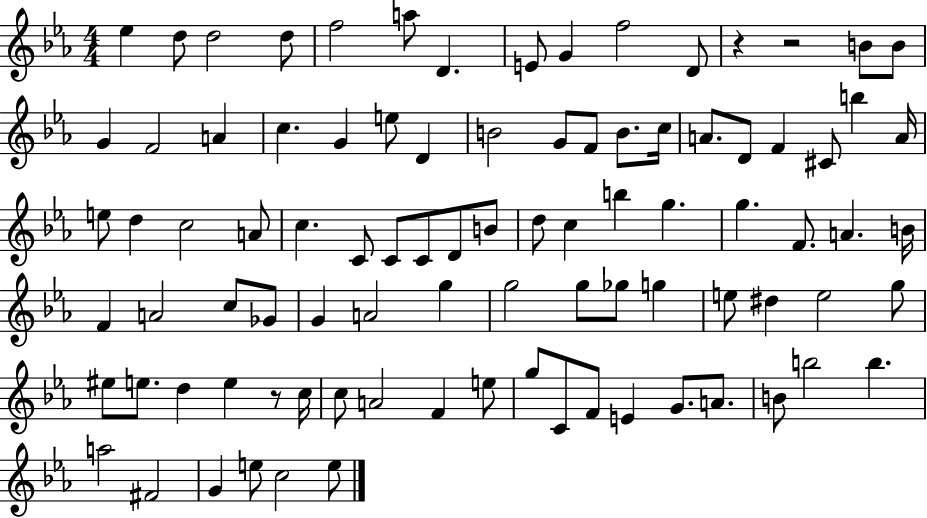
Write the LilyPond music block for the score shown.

{
  \clef treble
  \numericTimeSignature
  \time 4/4
  \key ees \major
  ees''4 d''8 d''2 d''8 | f''2 a''8 d'4. | e'8 g'4 f''2 d'8 | r4 r2 b'8 b'8 | \break g'4 f'2 a'4 | c''4. g'4 e''8 d'4 | b'2 g'8 f'8 b'8. c''16 | a'8. d'8 f'4 cis'8 b''4 a'16 | \break e''8 d''4 c''2 a'8 | c''4. c'8 c'8 c'8 d'8 b'8 | d''8 c''4 b''4 g''4. | g''4. f'8. a'4. b'16 | \break f'4 a'2 c''8 ges'8 | g'4 a'2 g''4 | g''2 g''8 ges''8 g''4 | e''8 dis''4 e''2 g''8 | \break eis''8 e''8. d''4 e''4 r8 c''16 | c''8 a'2 f'4 e''8 | g''8 c'8 f'8 e'4 g'8. a'8. | b'8 b''2 b''4. | \break a''2 fis'2 | g'4 e''8 c''2 e''8 | \bar "|."
}